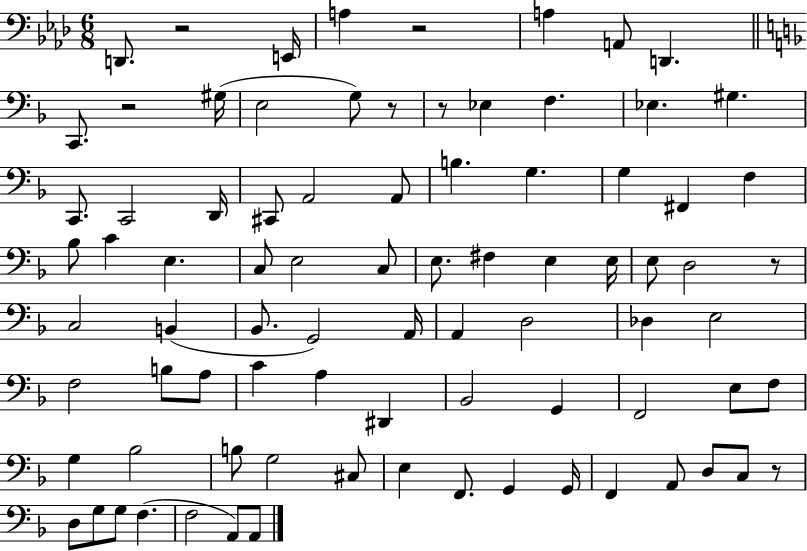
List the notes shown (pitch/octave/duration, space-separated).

D2/e. R/h E2/s A3/q R/h A3/q A2/e D2/q. C2/e. R/h G#3/s E3/h G3/e R/e R/e Eb3/q F3/q. Eb3/q. G#3/q. C2/e. C2/h D2/s C#2/e A2/h A2/e B3/q. G3/q. G3/q F#2/q F3/q Bb3/e C4/q E3/q. C3/e E3/h C3/e E3/e. F#3/q E3/q E3/s E3/e D3/h R/e C3/h B2/q Bb2/e. G2/h A2/s A2/q D3/h Db3/q E3/h F3/h B3/e A3/e C4/q A3/q D#2/q Bb2/h G2/q F2/h E3/e F3/e G3/q Bb3/h B3/e G3/h C#3/e E3/q F2/e. G2/q G2/s F2/q A2/e D3/e C3/e R/e D3/e G3/e G3/e F3/q. F3/h A2/e A2/e